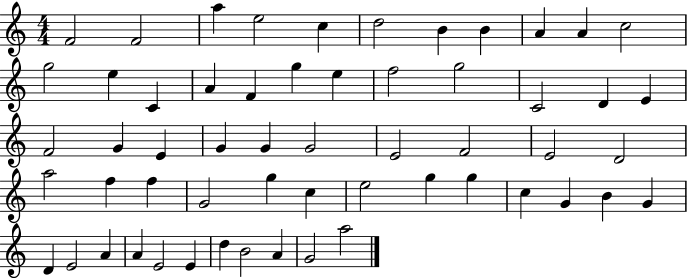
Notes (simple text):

F4/h F4/h A5/q E5/h C5/q D5/h B4/q B4/q A4/q A4/q C5/h G5/h E5/q C4/q A4/q F4/q G5/q E5/q F5/h G5/h C4/h D4/q E4/q F4/h G4/q E4/q G4/q G4/q G4/h E4/h F4/h E4/h D4/h A5/h F5/q F5/q G4/h G5/q C5/q E5/h G5/q G5/q C5/q G4/q B4/q G4/q D4/q E4/h A4/q A4/q E4/h E4/q D5/q B4/h A4/q G4/h A5/h